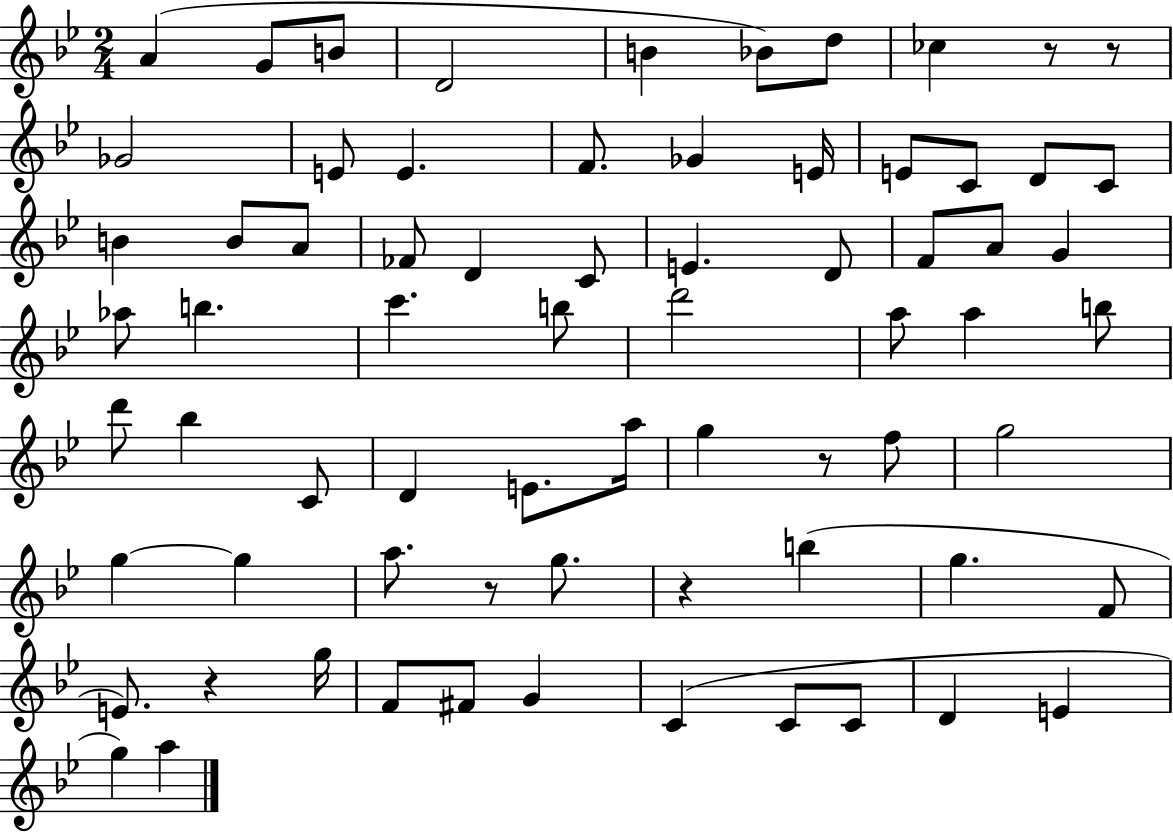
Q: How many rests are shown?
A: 6